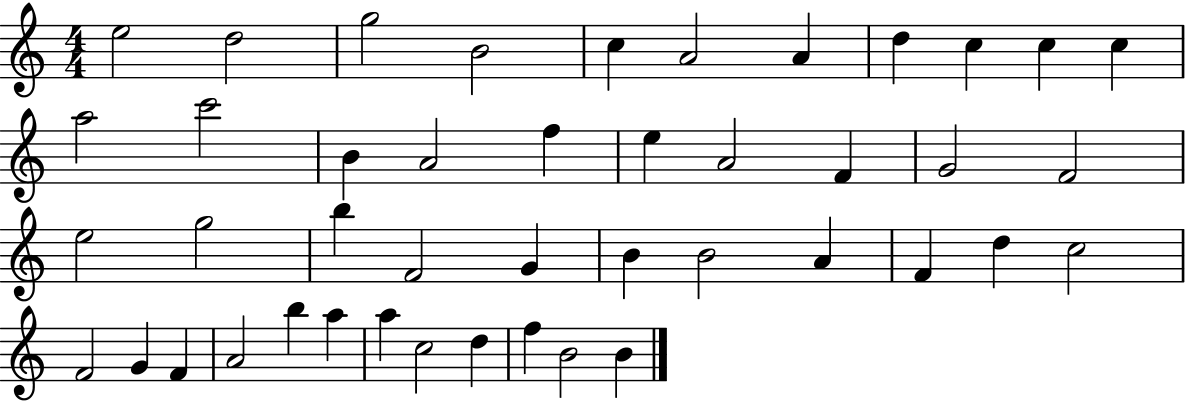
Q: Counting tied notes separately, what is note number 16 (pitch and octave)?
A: F5